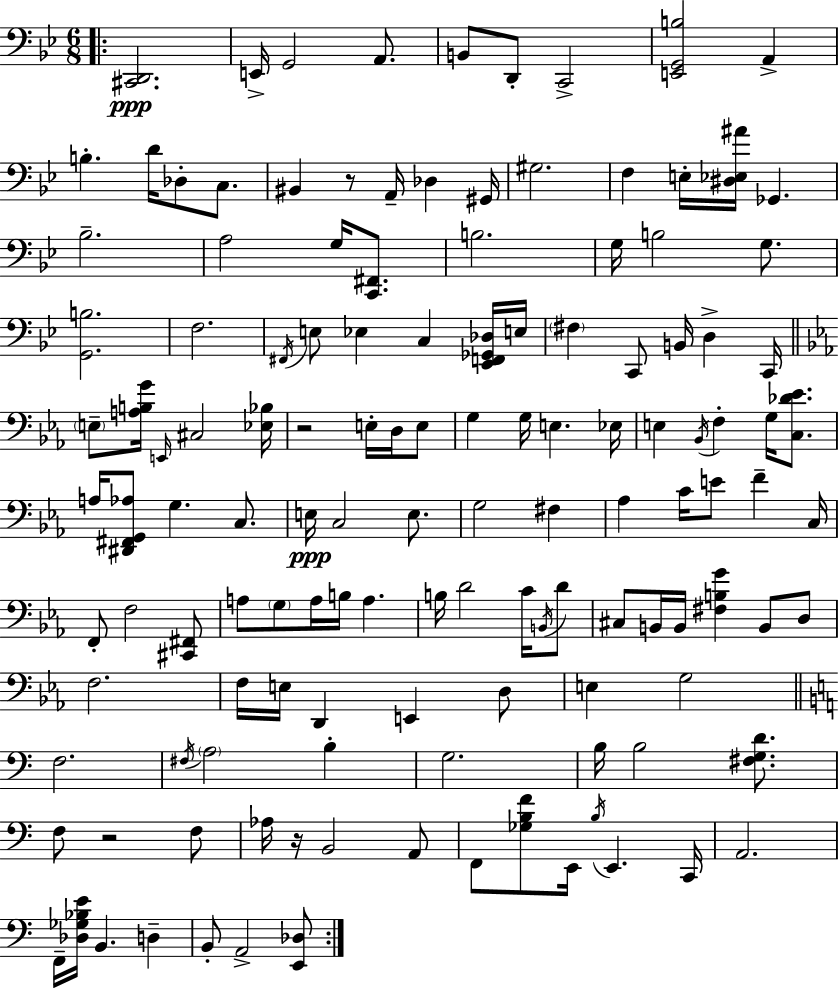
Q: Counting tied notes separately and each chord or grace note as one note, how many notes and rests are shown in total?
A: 132